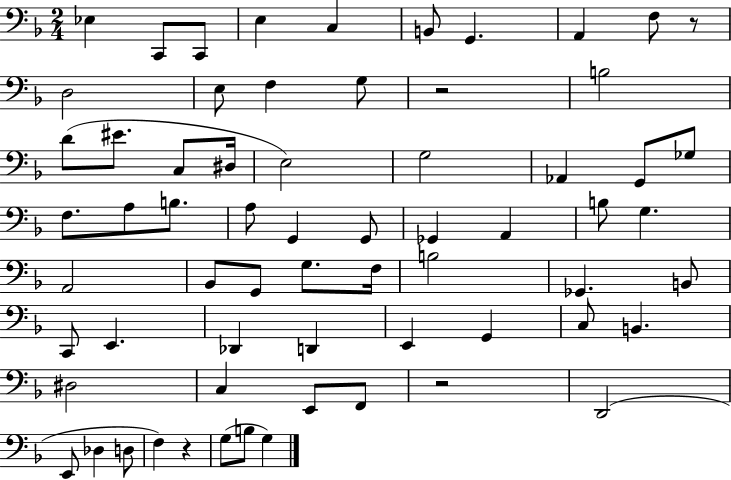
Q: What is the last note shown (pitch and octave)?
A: G3